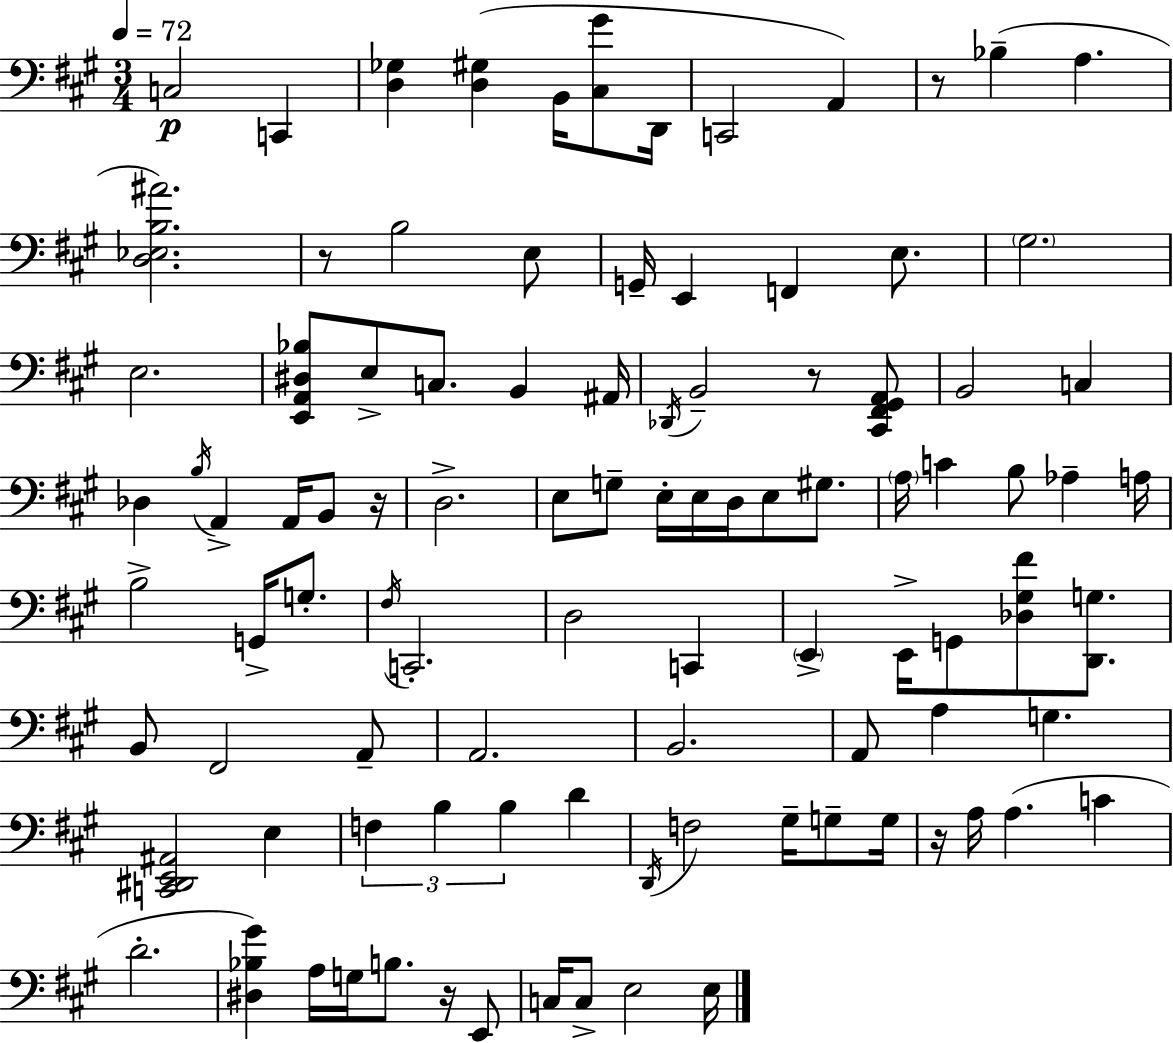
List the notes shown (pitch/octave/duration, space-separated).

C3/h C2/q [D3,Gb3]/q [D3,G#3]/q B2/s [C#3,G#4]/e D2/s C2/h A2/q R/e Bb3/q A3/q. [D3,Eb3,B3,A#4]/h. R/e B3/h E3/e G2/s E2/q F2/q E3/e. G#3/h. E3/h. [E2,A2,D#3,Bb3]/e E3/e C3/e. B2/q A#2/s {Db2/s} B2/h R/e [C#2,F#2,G#2,A2]/e B2/h C3/q Db3/q {B3/s} A2/q A2/s B2/e R/s D3/h. E3/e G3/e E3/s E3/s D3/s E3/e G#3/e. A3/s C4/q B3/e Ab3/q A3/s B3/h G2/s G3/e. {F#3/s} C2/h. D3/h C2/q E2/q E2/s G2/e [Db3,G#3,F#4]/e [D2,G3]/e. B2/e F#2/h A2/e A2/h. B2/h. A2/e A3/q G3/q. [C2,D#2,E2,A#2]/h E3/q 3(F3/q B3/q B3/q) D4/q {D2/s} F3/h G#3/s G3/e G3/s R/s A3/s A3/q. C4/q D4/h. [D#3,Bb3,G#4]/q A3/s G3/s B3/e. R/s E2/e C3/s C3/e E3/h E3/s